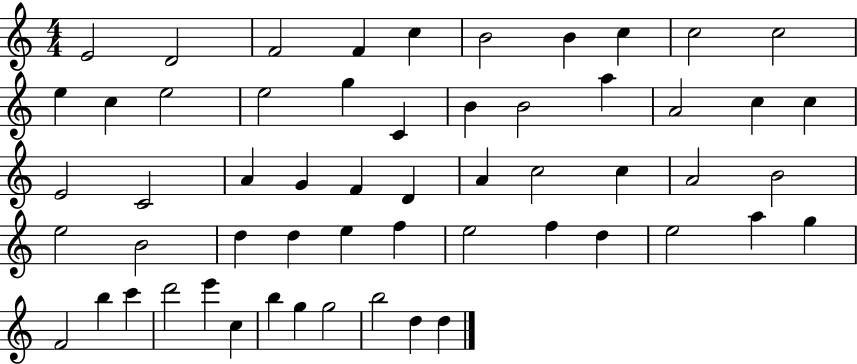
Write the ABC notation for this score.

X:1
T:
M:4/4
L:1/8
K:C
E4 D4 | F4 F2 c2 | B4 B2 c2 | c4 c4 |
e2 c2 e4 | e4 g2 C2 | B2 B4 a2 | A4 c2 c2 |
E4 C4 | A2 G2 F2 D2 | A2 c4 c2 | A4 B4 |
e4 B4 | d2 d2 e2 f2 | e4 f2 d2 | e4 a2 g2 |
F4 b2 c'2 | d'4 e'2 c2 | b2 g2 g4 | b4 d2 d2 |]